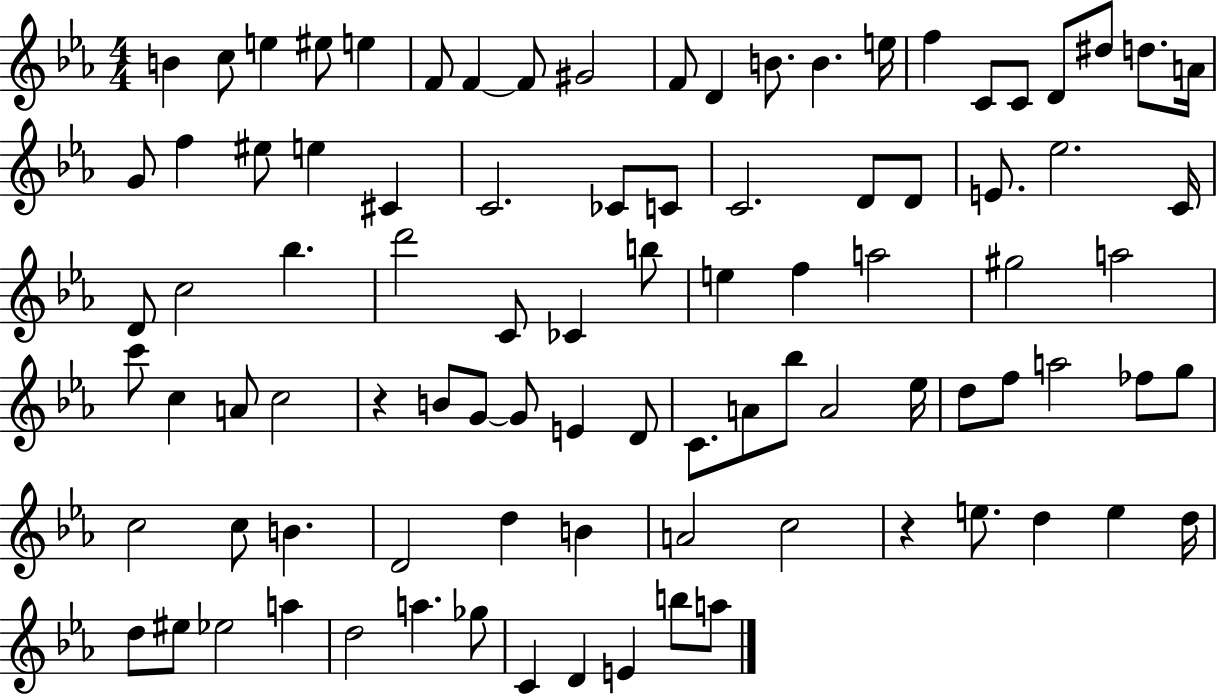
X:1
T:
M:4/4
L:1/8
K:Eb
=B2 c =e2 ^e =e2 | F F2- F ^G4 | F D2 =B3/2 =B3 =e/2 | f2 C C D ^d =d3/2 =A/2 |
G f2 ^e =e2 ^C2 | C6 _C =C | C6 D D | =E3/2 _e6 C/2 |
D c4 b3 | d'4 C _C2 =b | =e2 f2 =a4 | ^g4 =a4 |
c' c2 =A c4 | z2 =B G- G =E2 D | C3/2 =A b =A4 e/2 | d f =a4 _f g |
c4 c =B3 | D4 d2 =B2 | =A4 c4 | z2 =e3/2 d2 =e2 d/2 |
d ^e _e4 =a2 | d4 =a3 _g | C2 D2 =E2 =b =a |]